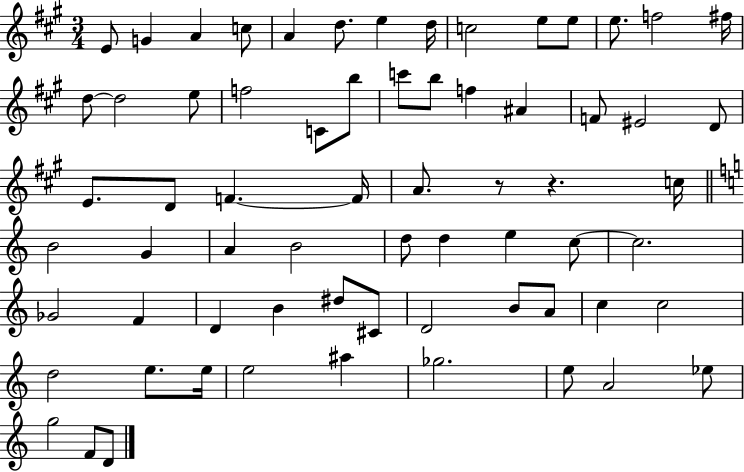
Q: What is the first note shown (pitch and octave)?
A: E4